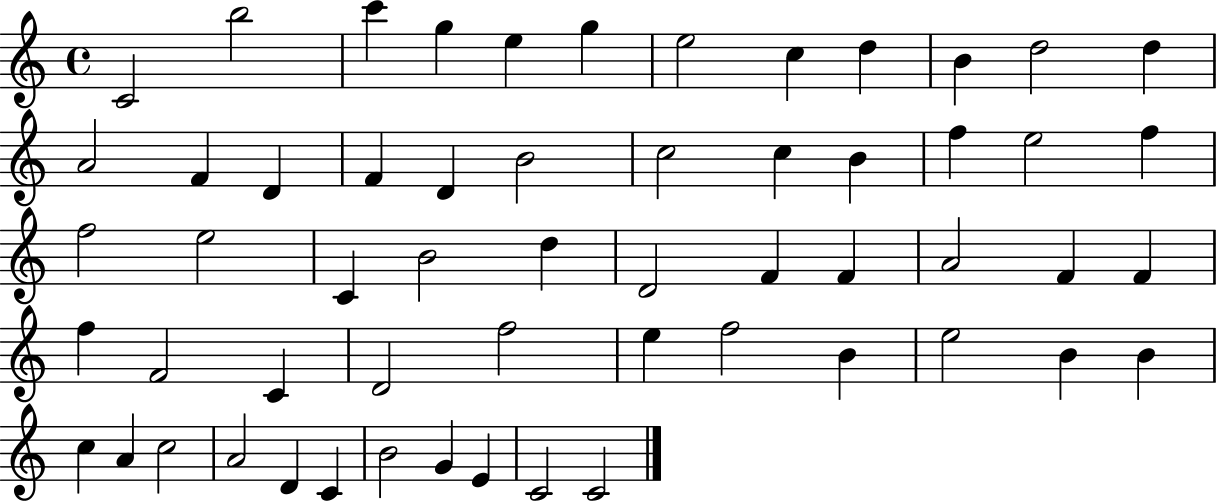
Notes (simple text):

C4/h B5/h C6/q G5/q E5/q G5/q E5/h C5/q D5/q B4/q D5/h D5/q A4/h F4/q D4/q F4/q D4/q B4/h C5/h C5/q B4/q F5/q E5/h F5/q F5/h E5/h C4/q B4/h D5/q D4/h F4/q F4/q A4/h F4/q F4/q F5/q F4/h C4/q D4/h F5/h E5/q F5/h B4/q E5/h B4/q B4/q C5/q A4/q C5/h A4/h D4/q C4/q B4/h G4/q E4/q C4/h C4/h